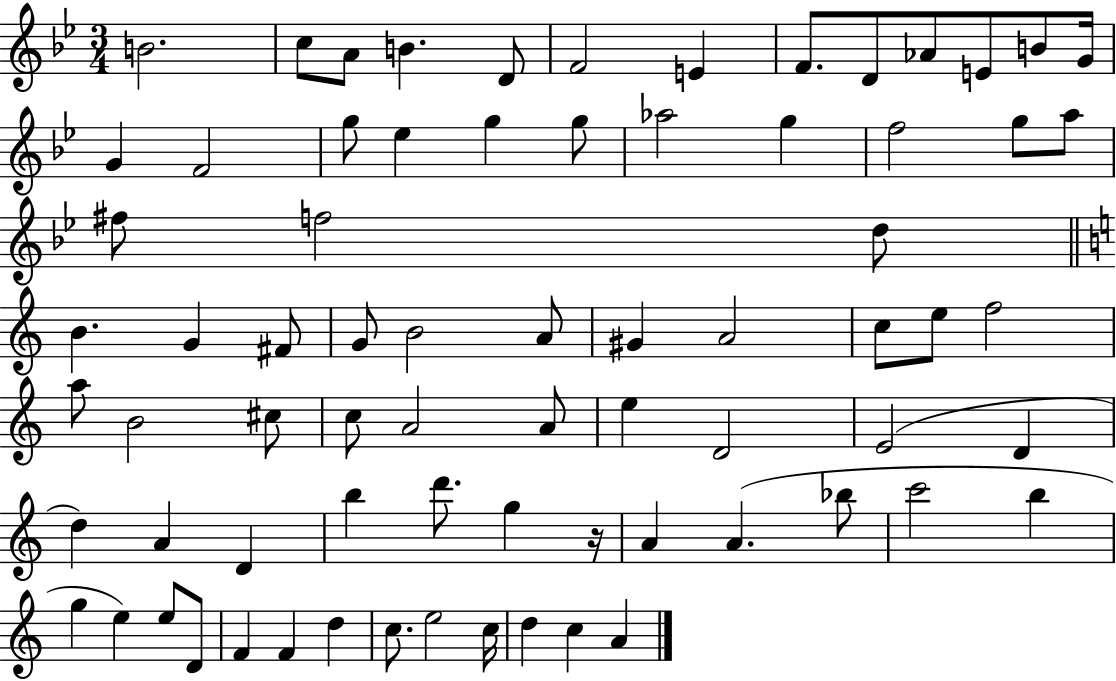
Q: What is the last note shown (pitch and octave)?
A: A4